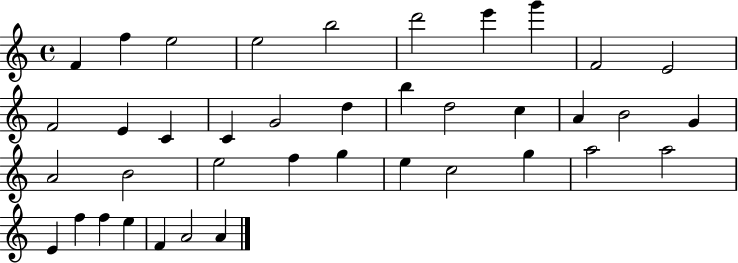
{
  \clef treble
  \time 4/4
  \defaultTimeSignature
  \key c \major
  f'4 f''4 e''2 | e''2 b''2 | d'''2 e'''4 g'''4 | f'2 e'2 | \break f'2 e'4 c'4 | c'4 g'2 d''4 | b''4 d''2 c''4 | a'4 b'2 g'4 | \break a'2 b'2 | e''2 f''4 g''4 | e''4 c''2 g''4 | a''2 a''2 | \break e'4 f''4 f''4 e''4 | f'4 a'2 a'4 | \bar "|."
}